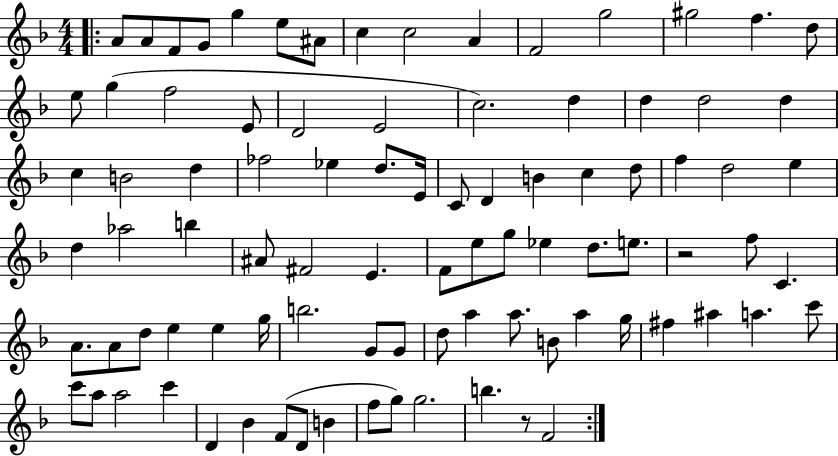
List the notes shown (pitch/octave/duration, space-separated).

A4/e A4/e F4/e G4/e G5/q E5/e A#4/e C5/q C5/h A4/q F4/h G5/h G#5/h F5/q. D5/e E5/e G5/q F5/h E4/e D4/h E4/h C5/h. D5/q D5/q D5/h D5/q C5/q B4/h D5/q Fb5/h Eb5/q D5/e. E4/s C4/e D4/q B4/q C5/q D5/e F5/q D5/h E5/q D5/q Ab5/h B5/q A#4/e F#4/h E4/q. F4/e E5/e G5/e Eb5/q D5/e. E5/e. R/h F5/e C4/q. A4/e. A4/e D5/e E5/q E5/q G5/s B5/h. G4/e G4/e D5/e A5/q A5/e. B4/e A5/q G5/s F#5/q A#5/q A5/q. C6/e C6/e A5/e A5/h C6/q D4/q Bb4/q F4/e D4/e B4/q F5/e G5/e G5/h. B5/q. R/e F4/h